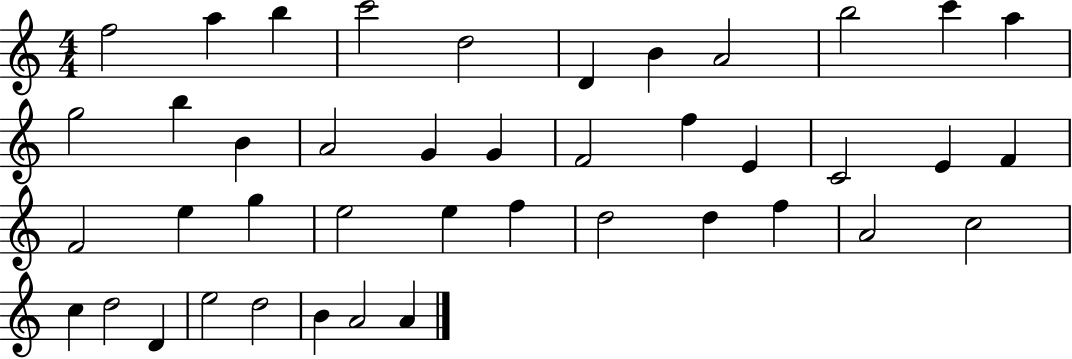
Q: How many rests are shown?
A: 0